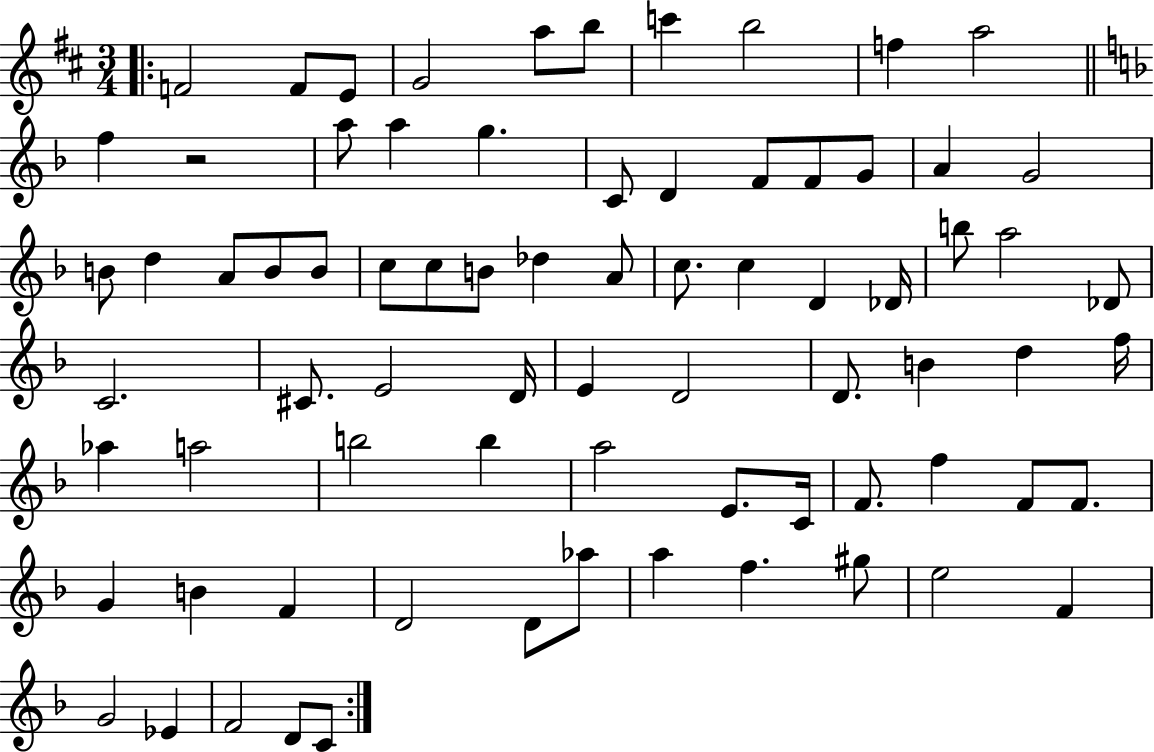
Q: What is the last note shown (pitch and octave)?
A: C4